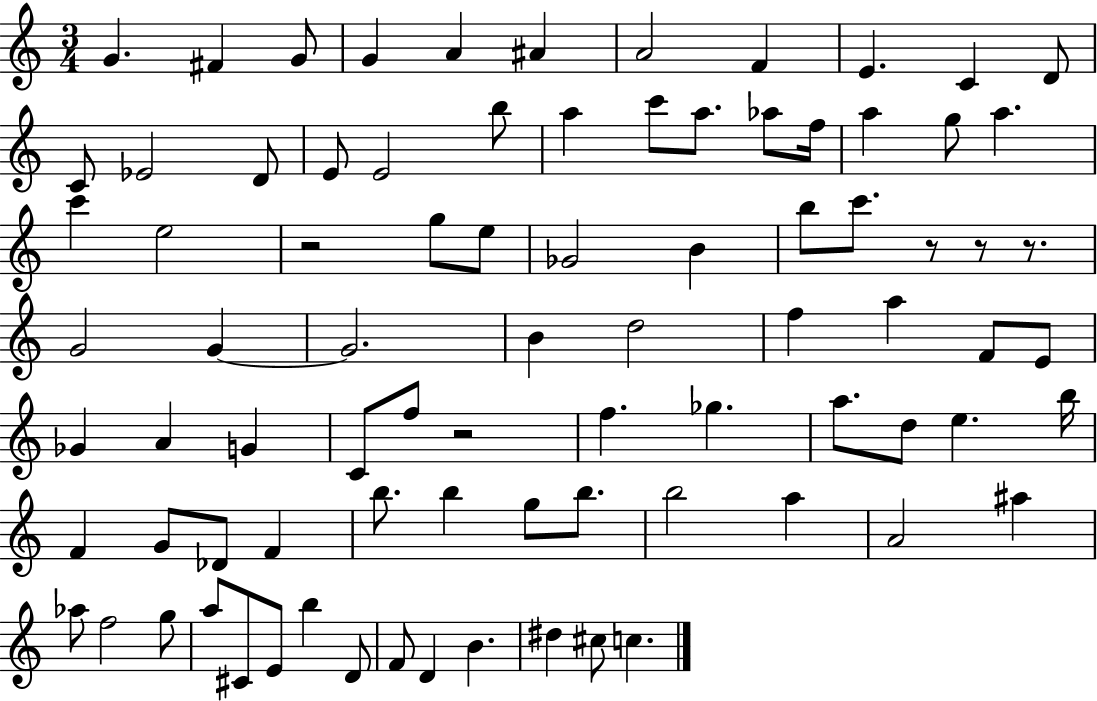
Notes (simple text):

G4/q. F#4/q G4/e G4/q A4/q A#4/q A4/h F4/q E4/q. C4/q D4/e C4/e Eb4/h D4/e E4/e E4/h B5/e A5/q C6/e A5/e. Ab5/e F5/s A5/q G5/e A5/q. C6/q E5/h R/h G5/e E5/e Gb4/h B4/q B5/e C6/e. R/e R/e R/e. G4/h G4/q G4/h. B4/q D5/h F5/q A5/q F4/e E4/e Gb4/q A4/q G4/q C4/e F5/e R/h F5/q. Gb5/q. A5/e. D5/e E5/q. B5/s F4/q G4/e Db4/e F4/q B5/e. B5/q G5/e B5/e. B5/h A5/q A4/h A#5/q Ab5/e F5/h G5/e A5/e C#4/e E4/e B5/q D4/e F4/e D4/q B4/q. D#5/q C#5/e C5/q.